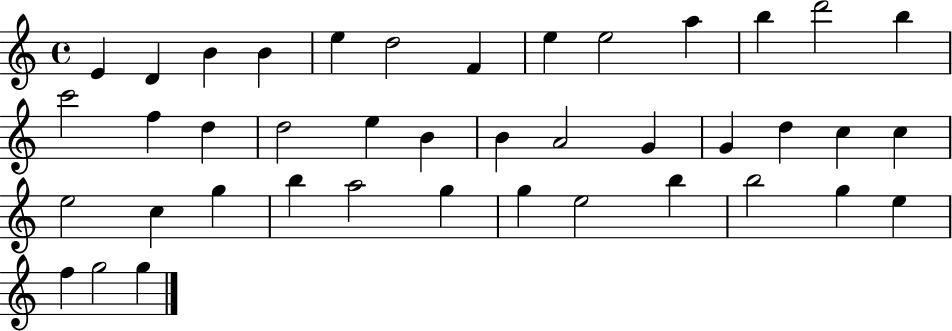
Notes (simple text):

E4/q D4/q B4/q B4/q E5/q D5/h F4/q E5/q E5/h A5/q B5/q D6/h B5/q C6/h F5/q D5/q D5/h E5/q B4/q B4/q A4/h G4/q G4/q D5/q C5/q C5/q E5/h C5/q G5/q B5/q A5/h G5/q G5/q E5/h B5/q B5/h G5/q E5/q F5/q G5/h G5/q